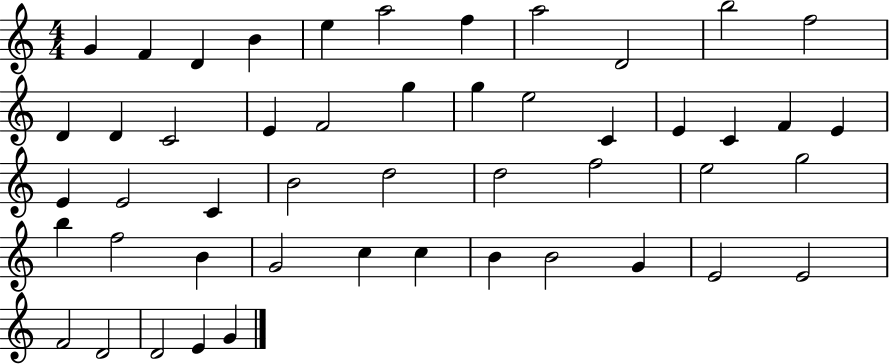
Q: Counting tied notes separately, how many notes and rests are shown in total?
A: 49